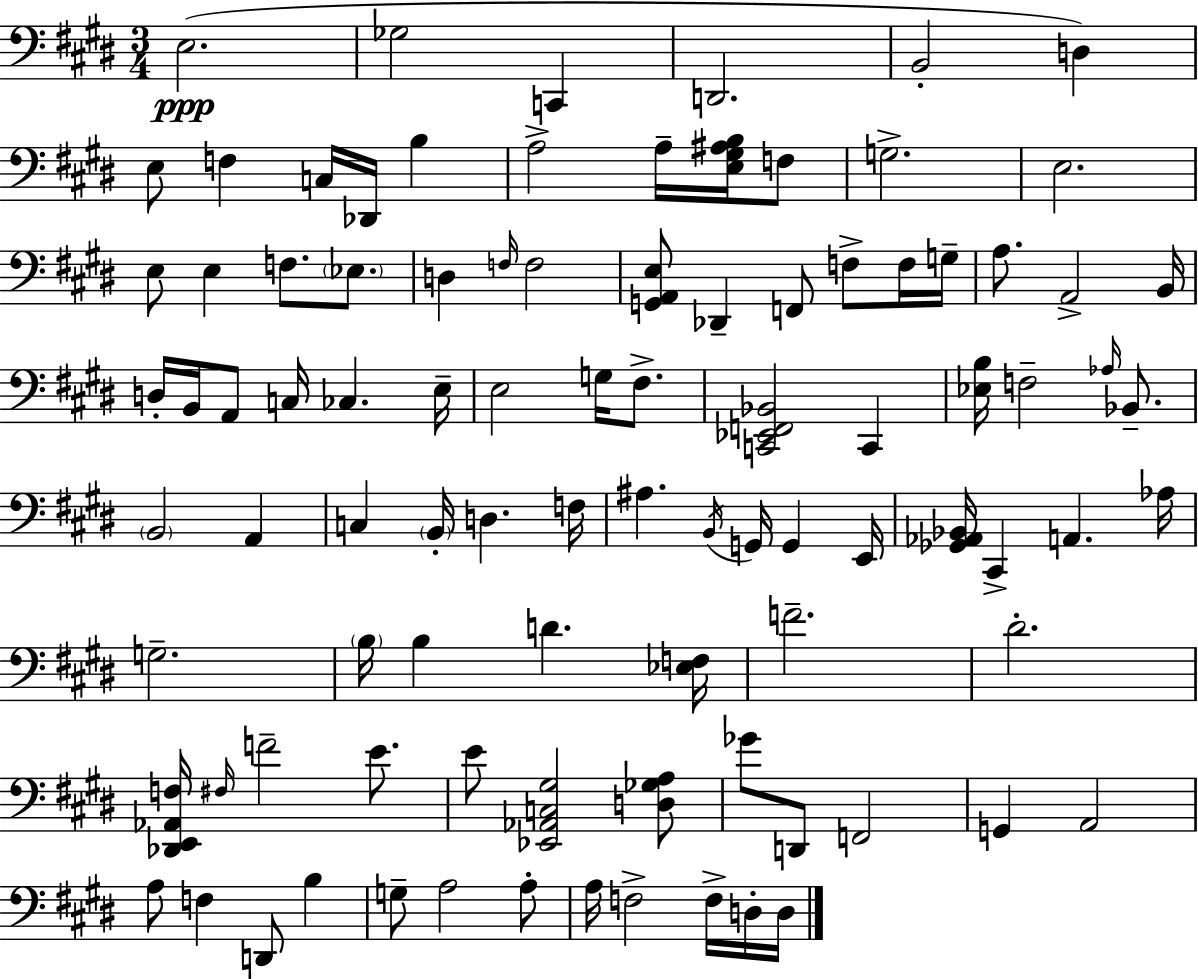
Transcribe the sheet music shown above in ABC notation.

X:1
T:
M:3/4
L:1/8
K:E clef=bass
(!ppp!E,6 | _G,4 =C,,2 | =D,,6 | .B,,4 =D,2) |
E, =F,2 =C,/2 _D,,/2 B,2 | !accent!A,4 !tenuto!A,/2 [E,G,^A,B,]/2 =F, | !accent!=G,6 | E,6 |
E, E,2 =F,3/2 _E,3/2 | =D,2 {=F,/2} =F,4 | [=G,,A,,E,] !tenuto!_D,,2 =F,, !accent!=F, =F,/2 !tenuto!=G,/2 | A,3/2 !accent!A,,4 B,,/2 |
.=D,/2 B,,/2 A,, =C,/2 _C,3 !tenuto!E,/2 | E,4 =G,/2 !accent!F,3/2 | [=C,,_E,,=F,,_B,,]4 =C,,2 | [_E,B,]/2 !tenuto!=F,4 {_A,/2} !tenuto!_B,,3/2 |
B,,4 A,,2 | =C,2 .B,,/2 =D,3 =F,/2 | ^A,3 {/B,,/2} =G,,/2 =G,,2 E,,/2 | [_G,,_A,,_B,,]/2 !accent!C,,2 =A,,3 _A,/2 |
!tenuto!=G,6 | B,/2 B,2 =D3 [_E,=F,]/2 | !tenuto!=F6 | .D6 |
[_D,,E,,_A,,=F,]/2 {^F,/2} !tenuto!=F4 E3/2 | E [_E,,_A,,=C,G,]4 [=D,_G,=A,] | _G =D,, =F,,4 | =G,,2 A,,4 |
A, =F,2 =D,, B,2 | !tenuto!=G, A,4 .A, | A,/2 !accent!=F,4 !accent!=F,/2 .=D,/2 =D,/2 |]